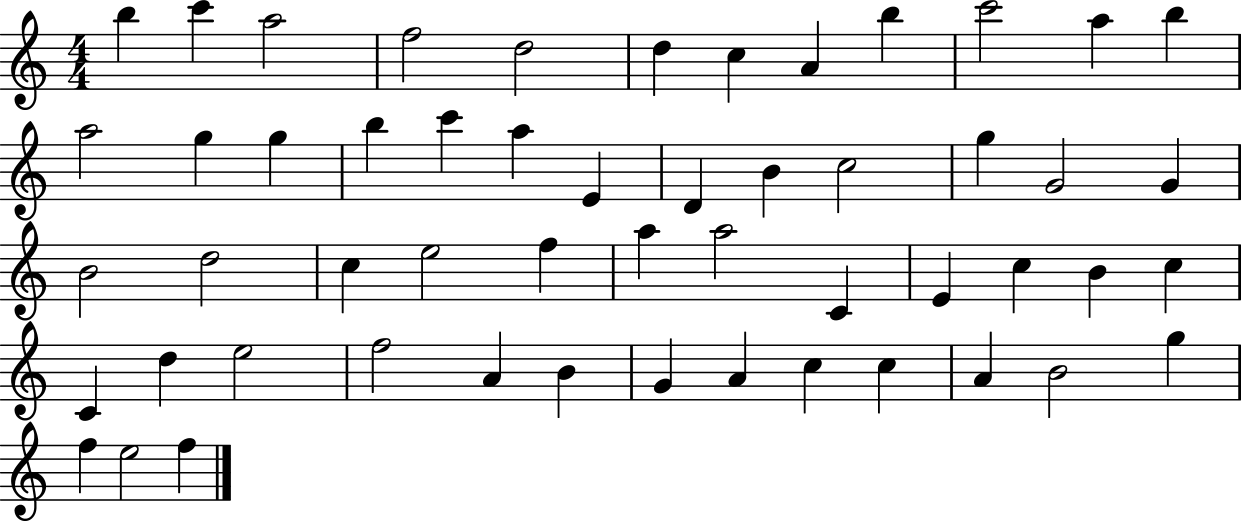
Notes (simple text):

B5/q C6/q A5/h F5/h D5/h D5/q C5/q A4/q B5/q C6/h A5/q B5/q A5/h G5/q G5/q B5/q C6/q A5/q E4/q D4/q B4/q C5/h G5/q G4/h G4/q B4/h D5/h C5/q E5/h F5/q A5/q A5/h C4/q E4/q C5/q B4/q C5/q C4/q D5/q E5/h F5/h A4/q B4/q G4/q A4/q C5/q C5/q A4/q B4/h G5/q F5/q E5/h F5/q